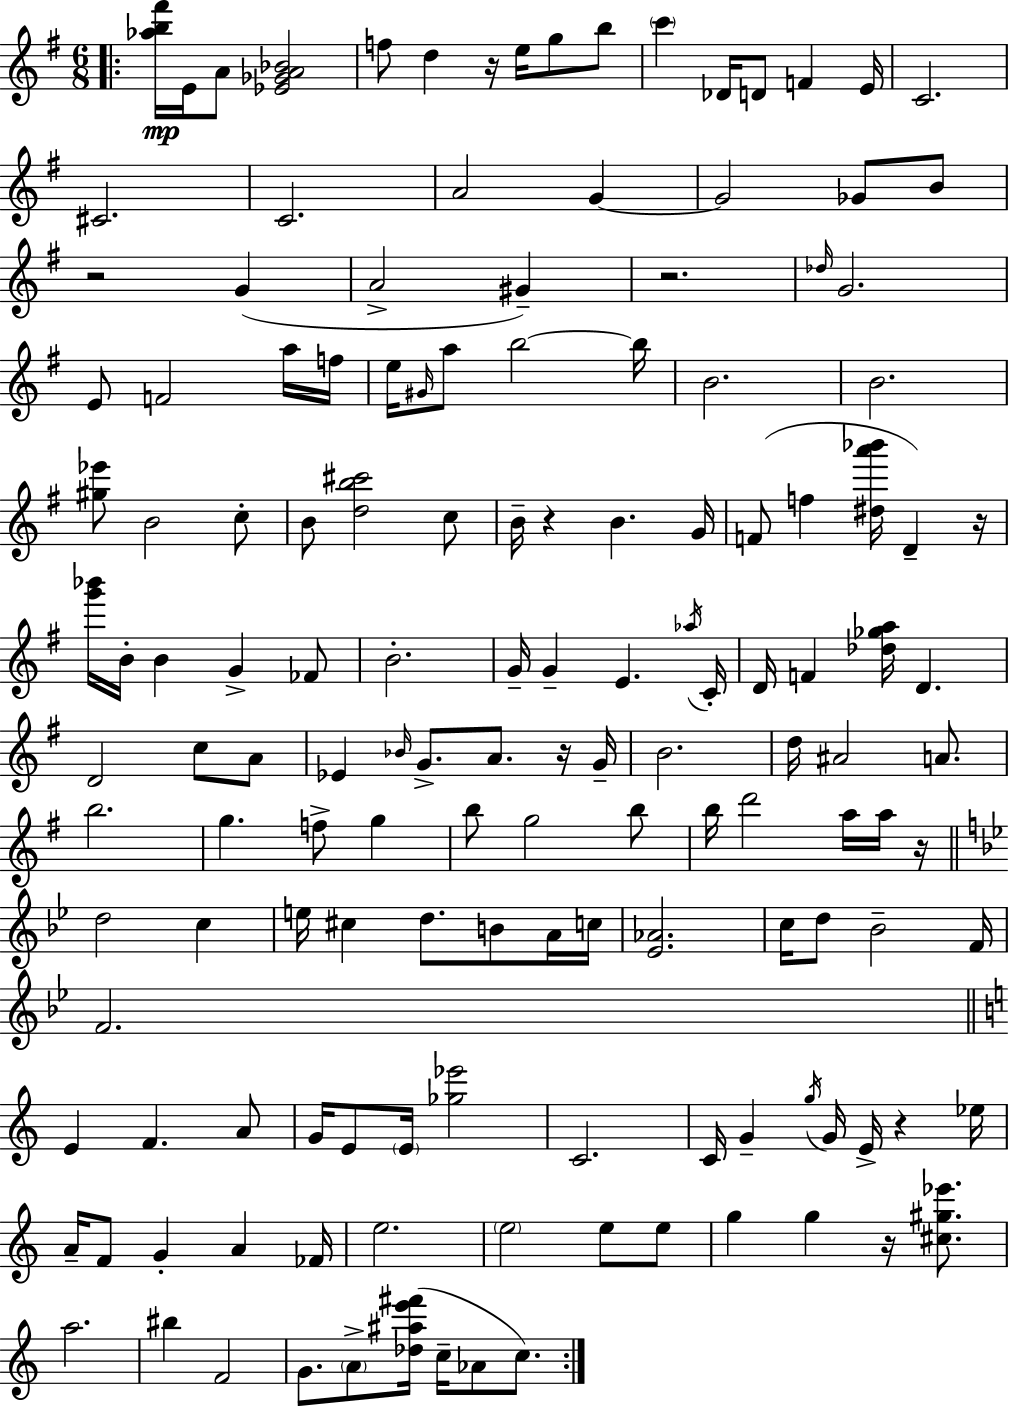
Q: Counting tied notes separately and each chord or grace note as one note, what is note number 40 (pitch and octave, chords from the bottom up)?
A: B4